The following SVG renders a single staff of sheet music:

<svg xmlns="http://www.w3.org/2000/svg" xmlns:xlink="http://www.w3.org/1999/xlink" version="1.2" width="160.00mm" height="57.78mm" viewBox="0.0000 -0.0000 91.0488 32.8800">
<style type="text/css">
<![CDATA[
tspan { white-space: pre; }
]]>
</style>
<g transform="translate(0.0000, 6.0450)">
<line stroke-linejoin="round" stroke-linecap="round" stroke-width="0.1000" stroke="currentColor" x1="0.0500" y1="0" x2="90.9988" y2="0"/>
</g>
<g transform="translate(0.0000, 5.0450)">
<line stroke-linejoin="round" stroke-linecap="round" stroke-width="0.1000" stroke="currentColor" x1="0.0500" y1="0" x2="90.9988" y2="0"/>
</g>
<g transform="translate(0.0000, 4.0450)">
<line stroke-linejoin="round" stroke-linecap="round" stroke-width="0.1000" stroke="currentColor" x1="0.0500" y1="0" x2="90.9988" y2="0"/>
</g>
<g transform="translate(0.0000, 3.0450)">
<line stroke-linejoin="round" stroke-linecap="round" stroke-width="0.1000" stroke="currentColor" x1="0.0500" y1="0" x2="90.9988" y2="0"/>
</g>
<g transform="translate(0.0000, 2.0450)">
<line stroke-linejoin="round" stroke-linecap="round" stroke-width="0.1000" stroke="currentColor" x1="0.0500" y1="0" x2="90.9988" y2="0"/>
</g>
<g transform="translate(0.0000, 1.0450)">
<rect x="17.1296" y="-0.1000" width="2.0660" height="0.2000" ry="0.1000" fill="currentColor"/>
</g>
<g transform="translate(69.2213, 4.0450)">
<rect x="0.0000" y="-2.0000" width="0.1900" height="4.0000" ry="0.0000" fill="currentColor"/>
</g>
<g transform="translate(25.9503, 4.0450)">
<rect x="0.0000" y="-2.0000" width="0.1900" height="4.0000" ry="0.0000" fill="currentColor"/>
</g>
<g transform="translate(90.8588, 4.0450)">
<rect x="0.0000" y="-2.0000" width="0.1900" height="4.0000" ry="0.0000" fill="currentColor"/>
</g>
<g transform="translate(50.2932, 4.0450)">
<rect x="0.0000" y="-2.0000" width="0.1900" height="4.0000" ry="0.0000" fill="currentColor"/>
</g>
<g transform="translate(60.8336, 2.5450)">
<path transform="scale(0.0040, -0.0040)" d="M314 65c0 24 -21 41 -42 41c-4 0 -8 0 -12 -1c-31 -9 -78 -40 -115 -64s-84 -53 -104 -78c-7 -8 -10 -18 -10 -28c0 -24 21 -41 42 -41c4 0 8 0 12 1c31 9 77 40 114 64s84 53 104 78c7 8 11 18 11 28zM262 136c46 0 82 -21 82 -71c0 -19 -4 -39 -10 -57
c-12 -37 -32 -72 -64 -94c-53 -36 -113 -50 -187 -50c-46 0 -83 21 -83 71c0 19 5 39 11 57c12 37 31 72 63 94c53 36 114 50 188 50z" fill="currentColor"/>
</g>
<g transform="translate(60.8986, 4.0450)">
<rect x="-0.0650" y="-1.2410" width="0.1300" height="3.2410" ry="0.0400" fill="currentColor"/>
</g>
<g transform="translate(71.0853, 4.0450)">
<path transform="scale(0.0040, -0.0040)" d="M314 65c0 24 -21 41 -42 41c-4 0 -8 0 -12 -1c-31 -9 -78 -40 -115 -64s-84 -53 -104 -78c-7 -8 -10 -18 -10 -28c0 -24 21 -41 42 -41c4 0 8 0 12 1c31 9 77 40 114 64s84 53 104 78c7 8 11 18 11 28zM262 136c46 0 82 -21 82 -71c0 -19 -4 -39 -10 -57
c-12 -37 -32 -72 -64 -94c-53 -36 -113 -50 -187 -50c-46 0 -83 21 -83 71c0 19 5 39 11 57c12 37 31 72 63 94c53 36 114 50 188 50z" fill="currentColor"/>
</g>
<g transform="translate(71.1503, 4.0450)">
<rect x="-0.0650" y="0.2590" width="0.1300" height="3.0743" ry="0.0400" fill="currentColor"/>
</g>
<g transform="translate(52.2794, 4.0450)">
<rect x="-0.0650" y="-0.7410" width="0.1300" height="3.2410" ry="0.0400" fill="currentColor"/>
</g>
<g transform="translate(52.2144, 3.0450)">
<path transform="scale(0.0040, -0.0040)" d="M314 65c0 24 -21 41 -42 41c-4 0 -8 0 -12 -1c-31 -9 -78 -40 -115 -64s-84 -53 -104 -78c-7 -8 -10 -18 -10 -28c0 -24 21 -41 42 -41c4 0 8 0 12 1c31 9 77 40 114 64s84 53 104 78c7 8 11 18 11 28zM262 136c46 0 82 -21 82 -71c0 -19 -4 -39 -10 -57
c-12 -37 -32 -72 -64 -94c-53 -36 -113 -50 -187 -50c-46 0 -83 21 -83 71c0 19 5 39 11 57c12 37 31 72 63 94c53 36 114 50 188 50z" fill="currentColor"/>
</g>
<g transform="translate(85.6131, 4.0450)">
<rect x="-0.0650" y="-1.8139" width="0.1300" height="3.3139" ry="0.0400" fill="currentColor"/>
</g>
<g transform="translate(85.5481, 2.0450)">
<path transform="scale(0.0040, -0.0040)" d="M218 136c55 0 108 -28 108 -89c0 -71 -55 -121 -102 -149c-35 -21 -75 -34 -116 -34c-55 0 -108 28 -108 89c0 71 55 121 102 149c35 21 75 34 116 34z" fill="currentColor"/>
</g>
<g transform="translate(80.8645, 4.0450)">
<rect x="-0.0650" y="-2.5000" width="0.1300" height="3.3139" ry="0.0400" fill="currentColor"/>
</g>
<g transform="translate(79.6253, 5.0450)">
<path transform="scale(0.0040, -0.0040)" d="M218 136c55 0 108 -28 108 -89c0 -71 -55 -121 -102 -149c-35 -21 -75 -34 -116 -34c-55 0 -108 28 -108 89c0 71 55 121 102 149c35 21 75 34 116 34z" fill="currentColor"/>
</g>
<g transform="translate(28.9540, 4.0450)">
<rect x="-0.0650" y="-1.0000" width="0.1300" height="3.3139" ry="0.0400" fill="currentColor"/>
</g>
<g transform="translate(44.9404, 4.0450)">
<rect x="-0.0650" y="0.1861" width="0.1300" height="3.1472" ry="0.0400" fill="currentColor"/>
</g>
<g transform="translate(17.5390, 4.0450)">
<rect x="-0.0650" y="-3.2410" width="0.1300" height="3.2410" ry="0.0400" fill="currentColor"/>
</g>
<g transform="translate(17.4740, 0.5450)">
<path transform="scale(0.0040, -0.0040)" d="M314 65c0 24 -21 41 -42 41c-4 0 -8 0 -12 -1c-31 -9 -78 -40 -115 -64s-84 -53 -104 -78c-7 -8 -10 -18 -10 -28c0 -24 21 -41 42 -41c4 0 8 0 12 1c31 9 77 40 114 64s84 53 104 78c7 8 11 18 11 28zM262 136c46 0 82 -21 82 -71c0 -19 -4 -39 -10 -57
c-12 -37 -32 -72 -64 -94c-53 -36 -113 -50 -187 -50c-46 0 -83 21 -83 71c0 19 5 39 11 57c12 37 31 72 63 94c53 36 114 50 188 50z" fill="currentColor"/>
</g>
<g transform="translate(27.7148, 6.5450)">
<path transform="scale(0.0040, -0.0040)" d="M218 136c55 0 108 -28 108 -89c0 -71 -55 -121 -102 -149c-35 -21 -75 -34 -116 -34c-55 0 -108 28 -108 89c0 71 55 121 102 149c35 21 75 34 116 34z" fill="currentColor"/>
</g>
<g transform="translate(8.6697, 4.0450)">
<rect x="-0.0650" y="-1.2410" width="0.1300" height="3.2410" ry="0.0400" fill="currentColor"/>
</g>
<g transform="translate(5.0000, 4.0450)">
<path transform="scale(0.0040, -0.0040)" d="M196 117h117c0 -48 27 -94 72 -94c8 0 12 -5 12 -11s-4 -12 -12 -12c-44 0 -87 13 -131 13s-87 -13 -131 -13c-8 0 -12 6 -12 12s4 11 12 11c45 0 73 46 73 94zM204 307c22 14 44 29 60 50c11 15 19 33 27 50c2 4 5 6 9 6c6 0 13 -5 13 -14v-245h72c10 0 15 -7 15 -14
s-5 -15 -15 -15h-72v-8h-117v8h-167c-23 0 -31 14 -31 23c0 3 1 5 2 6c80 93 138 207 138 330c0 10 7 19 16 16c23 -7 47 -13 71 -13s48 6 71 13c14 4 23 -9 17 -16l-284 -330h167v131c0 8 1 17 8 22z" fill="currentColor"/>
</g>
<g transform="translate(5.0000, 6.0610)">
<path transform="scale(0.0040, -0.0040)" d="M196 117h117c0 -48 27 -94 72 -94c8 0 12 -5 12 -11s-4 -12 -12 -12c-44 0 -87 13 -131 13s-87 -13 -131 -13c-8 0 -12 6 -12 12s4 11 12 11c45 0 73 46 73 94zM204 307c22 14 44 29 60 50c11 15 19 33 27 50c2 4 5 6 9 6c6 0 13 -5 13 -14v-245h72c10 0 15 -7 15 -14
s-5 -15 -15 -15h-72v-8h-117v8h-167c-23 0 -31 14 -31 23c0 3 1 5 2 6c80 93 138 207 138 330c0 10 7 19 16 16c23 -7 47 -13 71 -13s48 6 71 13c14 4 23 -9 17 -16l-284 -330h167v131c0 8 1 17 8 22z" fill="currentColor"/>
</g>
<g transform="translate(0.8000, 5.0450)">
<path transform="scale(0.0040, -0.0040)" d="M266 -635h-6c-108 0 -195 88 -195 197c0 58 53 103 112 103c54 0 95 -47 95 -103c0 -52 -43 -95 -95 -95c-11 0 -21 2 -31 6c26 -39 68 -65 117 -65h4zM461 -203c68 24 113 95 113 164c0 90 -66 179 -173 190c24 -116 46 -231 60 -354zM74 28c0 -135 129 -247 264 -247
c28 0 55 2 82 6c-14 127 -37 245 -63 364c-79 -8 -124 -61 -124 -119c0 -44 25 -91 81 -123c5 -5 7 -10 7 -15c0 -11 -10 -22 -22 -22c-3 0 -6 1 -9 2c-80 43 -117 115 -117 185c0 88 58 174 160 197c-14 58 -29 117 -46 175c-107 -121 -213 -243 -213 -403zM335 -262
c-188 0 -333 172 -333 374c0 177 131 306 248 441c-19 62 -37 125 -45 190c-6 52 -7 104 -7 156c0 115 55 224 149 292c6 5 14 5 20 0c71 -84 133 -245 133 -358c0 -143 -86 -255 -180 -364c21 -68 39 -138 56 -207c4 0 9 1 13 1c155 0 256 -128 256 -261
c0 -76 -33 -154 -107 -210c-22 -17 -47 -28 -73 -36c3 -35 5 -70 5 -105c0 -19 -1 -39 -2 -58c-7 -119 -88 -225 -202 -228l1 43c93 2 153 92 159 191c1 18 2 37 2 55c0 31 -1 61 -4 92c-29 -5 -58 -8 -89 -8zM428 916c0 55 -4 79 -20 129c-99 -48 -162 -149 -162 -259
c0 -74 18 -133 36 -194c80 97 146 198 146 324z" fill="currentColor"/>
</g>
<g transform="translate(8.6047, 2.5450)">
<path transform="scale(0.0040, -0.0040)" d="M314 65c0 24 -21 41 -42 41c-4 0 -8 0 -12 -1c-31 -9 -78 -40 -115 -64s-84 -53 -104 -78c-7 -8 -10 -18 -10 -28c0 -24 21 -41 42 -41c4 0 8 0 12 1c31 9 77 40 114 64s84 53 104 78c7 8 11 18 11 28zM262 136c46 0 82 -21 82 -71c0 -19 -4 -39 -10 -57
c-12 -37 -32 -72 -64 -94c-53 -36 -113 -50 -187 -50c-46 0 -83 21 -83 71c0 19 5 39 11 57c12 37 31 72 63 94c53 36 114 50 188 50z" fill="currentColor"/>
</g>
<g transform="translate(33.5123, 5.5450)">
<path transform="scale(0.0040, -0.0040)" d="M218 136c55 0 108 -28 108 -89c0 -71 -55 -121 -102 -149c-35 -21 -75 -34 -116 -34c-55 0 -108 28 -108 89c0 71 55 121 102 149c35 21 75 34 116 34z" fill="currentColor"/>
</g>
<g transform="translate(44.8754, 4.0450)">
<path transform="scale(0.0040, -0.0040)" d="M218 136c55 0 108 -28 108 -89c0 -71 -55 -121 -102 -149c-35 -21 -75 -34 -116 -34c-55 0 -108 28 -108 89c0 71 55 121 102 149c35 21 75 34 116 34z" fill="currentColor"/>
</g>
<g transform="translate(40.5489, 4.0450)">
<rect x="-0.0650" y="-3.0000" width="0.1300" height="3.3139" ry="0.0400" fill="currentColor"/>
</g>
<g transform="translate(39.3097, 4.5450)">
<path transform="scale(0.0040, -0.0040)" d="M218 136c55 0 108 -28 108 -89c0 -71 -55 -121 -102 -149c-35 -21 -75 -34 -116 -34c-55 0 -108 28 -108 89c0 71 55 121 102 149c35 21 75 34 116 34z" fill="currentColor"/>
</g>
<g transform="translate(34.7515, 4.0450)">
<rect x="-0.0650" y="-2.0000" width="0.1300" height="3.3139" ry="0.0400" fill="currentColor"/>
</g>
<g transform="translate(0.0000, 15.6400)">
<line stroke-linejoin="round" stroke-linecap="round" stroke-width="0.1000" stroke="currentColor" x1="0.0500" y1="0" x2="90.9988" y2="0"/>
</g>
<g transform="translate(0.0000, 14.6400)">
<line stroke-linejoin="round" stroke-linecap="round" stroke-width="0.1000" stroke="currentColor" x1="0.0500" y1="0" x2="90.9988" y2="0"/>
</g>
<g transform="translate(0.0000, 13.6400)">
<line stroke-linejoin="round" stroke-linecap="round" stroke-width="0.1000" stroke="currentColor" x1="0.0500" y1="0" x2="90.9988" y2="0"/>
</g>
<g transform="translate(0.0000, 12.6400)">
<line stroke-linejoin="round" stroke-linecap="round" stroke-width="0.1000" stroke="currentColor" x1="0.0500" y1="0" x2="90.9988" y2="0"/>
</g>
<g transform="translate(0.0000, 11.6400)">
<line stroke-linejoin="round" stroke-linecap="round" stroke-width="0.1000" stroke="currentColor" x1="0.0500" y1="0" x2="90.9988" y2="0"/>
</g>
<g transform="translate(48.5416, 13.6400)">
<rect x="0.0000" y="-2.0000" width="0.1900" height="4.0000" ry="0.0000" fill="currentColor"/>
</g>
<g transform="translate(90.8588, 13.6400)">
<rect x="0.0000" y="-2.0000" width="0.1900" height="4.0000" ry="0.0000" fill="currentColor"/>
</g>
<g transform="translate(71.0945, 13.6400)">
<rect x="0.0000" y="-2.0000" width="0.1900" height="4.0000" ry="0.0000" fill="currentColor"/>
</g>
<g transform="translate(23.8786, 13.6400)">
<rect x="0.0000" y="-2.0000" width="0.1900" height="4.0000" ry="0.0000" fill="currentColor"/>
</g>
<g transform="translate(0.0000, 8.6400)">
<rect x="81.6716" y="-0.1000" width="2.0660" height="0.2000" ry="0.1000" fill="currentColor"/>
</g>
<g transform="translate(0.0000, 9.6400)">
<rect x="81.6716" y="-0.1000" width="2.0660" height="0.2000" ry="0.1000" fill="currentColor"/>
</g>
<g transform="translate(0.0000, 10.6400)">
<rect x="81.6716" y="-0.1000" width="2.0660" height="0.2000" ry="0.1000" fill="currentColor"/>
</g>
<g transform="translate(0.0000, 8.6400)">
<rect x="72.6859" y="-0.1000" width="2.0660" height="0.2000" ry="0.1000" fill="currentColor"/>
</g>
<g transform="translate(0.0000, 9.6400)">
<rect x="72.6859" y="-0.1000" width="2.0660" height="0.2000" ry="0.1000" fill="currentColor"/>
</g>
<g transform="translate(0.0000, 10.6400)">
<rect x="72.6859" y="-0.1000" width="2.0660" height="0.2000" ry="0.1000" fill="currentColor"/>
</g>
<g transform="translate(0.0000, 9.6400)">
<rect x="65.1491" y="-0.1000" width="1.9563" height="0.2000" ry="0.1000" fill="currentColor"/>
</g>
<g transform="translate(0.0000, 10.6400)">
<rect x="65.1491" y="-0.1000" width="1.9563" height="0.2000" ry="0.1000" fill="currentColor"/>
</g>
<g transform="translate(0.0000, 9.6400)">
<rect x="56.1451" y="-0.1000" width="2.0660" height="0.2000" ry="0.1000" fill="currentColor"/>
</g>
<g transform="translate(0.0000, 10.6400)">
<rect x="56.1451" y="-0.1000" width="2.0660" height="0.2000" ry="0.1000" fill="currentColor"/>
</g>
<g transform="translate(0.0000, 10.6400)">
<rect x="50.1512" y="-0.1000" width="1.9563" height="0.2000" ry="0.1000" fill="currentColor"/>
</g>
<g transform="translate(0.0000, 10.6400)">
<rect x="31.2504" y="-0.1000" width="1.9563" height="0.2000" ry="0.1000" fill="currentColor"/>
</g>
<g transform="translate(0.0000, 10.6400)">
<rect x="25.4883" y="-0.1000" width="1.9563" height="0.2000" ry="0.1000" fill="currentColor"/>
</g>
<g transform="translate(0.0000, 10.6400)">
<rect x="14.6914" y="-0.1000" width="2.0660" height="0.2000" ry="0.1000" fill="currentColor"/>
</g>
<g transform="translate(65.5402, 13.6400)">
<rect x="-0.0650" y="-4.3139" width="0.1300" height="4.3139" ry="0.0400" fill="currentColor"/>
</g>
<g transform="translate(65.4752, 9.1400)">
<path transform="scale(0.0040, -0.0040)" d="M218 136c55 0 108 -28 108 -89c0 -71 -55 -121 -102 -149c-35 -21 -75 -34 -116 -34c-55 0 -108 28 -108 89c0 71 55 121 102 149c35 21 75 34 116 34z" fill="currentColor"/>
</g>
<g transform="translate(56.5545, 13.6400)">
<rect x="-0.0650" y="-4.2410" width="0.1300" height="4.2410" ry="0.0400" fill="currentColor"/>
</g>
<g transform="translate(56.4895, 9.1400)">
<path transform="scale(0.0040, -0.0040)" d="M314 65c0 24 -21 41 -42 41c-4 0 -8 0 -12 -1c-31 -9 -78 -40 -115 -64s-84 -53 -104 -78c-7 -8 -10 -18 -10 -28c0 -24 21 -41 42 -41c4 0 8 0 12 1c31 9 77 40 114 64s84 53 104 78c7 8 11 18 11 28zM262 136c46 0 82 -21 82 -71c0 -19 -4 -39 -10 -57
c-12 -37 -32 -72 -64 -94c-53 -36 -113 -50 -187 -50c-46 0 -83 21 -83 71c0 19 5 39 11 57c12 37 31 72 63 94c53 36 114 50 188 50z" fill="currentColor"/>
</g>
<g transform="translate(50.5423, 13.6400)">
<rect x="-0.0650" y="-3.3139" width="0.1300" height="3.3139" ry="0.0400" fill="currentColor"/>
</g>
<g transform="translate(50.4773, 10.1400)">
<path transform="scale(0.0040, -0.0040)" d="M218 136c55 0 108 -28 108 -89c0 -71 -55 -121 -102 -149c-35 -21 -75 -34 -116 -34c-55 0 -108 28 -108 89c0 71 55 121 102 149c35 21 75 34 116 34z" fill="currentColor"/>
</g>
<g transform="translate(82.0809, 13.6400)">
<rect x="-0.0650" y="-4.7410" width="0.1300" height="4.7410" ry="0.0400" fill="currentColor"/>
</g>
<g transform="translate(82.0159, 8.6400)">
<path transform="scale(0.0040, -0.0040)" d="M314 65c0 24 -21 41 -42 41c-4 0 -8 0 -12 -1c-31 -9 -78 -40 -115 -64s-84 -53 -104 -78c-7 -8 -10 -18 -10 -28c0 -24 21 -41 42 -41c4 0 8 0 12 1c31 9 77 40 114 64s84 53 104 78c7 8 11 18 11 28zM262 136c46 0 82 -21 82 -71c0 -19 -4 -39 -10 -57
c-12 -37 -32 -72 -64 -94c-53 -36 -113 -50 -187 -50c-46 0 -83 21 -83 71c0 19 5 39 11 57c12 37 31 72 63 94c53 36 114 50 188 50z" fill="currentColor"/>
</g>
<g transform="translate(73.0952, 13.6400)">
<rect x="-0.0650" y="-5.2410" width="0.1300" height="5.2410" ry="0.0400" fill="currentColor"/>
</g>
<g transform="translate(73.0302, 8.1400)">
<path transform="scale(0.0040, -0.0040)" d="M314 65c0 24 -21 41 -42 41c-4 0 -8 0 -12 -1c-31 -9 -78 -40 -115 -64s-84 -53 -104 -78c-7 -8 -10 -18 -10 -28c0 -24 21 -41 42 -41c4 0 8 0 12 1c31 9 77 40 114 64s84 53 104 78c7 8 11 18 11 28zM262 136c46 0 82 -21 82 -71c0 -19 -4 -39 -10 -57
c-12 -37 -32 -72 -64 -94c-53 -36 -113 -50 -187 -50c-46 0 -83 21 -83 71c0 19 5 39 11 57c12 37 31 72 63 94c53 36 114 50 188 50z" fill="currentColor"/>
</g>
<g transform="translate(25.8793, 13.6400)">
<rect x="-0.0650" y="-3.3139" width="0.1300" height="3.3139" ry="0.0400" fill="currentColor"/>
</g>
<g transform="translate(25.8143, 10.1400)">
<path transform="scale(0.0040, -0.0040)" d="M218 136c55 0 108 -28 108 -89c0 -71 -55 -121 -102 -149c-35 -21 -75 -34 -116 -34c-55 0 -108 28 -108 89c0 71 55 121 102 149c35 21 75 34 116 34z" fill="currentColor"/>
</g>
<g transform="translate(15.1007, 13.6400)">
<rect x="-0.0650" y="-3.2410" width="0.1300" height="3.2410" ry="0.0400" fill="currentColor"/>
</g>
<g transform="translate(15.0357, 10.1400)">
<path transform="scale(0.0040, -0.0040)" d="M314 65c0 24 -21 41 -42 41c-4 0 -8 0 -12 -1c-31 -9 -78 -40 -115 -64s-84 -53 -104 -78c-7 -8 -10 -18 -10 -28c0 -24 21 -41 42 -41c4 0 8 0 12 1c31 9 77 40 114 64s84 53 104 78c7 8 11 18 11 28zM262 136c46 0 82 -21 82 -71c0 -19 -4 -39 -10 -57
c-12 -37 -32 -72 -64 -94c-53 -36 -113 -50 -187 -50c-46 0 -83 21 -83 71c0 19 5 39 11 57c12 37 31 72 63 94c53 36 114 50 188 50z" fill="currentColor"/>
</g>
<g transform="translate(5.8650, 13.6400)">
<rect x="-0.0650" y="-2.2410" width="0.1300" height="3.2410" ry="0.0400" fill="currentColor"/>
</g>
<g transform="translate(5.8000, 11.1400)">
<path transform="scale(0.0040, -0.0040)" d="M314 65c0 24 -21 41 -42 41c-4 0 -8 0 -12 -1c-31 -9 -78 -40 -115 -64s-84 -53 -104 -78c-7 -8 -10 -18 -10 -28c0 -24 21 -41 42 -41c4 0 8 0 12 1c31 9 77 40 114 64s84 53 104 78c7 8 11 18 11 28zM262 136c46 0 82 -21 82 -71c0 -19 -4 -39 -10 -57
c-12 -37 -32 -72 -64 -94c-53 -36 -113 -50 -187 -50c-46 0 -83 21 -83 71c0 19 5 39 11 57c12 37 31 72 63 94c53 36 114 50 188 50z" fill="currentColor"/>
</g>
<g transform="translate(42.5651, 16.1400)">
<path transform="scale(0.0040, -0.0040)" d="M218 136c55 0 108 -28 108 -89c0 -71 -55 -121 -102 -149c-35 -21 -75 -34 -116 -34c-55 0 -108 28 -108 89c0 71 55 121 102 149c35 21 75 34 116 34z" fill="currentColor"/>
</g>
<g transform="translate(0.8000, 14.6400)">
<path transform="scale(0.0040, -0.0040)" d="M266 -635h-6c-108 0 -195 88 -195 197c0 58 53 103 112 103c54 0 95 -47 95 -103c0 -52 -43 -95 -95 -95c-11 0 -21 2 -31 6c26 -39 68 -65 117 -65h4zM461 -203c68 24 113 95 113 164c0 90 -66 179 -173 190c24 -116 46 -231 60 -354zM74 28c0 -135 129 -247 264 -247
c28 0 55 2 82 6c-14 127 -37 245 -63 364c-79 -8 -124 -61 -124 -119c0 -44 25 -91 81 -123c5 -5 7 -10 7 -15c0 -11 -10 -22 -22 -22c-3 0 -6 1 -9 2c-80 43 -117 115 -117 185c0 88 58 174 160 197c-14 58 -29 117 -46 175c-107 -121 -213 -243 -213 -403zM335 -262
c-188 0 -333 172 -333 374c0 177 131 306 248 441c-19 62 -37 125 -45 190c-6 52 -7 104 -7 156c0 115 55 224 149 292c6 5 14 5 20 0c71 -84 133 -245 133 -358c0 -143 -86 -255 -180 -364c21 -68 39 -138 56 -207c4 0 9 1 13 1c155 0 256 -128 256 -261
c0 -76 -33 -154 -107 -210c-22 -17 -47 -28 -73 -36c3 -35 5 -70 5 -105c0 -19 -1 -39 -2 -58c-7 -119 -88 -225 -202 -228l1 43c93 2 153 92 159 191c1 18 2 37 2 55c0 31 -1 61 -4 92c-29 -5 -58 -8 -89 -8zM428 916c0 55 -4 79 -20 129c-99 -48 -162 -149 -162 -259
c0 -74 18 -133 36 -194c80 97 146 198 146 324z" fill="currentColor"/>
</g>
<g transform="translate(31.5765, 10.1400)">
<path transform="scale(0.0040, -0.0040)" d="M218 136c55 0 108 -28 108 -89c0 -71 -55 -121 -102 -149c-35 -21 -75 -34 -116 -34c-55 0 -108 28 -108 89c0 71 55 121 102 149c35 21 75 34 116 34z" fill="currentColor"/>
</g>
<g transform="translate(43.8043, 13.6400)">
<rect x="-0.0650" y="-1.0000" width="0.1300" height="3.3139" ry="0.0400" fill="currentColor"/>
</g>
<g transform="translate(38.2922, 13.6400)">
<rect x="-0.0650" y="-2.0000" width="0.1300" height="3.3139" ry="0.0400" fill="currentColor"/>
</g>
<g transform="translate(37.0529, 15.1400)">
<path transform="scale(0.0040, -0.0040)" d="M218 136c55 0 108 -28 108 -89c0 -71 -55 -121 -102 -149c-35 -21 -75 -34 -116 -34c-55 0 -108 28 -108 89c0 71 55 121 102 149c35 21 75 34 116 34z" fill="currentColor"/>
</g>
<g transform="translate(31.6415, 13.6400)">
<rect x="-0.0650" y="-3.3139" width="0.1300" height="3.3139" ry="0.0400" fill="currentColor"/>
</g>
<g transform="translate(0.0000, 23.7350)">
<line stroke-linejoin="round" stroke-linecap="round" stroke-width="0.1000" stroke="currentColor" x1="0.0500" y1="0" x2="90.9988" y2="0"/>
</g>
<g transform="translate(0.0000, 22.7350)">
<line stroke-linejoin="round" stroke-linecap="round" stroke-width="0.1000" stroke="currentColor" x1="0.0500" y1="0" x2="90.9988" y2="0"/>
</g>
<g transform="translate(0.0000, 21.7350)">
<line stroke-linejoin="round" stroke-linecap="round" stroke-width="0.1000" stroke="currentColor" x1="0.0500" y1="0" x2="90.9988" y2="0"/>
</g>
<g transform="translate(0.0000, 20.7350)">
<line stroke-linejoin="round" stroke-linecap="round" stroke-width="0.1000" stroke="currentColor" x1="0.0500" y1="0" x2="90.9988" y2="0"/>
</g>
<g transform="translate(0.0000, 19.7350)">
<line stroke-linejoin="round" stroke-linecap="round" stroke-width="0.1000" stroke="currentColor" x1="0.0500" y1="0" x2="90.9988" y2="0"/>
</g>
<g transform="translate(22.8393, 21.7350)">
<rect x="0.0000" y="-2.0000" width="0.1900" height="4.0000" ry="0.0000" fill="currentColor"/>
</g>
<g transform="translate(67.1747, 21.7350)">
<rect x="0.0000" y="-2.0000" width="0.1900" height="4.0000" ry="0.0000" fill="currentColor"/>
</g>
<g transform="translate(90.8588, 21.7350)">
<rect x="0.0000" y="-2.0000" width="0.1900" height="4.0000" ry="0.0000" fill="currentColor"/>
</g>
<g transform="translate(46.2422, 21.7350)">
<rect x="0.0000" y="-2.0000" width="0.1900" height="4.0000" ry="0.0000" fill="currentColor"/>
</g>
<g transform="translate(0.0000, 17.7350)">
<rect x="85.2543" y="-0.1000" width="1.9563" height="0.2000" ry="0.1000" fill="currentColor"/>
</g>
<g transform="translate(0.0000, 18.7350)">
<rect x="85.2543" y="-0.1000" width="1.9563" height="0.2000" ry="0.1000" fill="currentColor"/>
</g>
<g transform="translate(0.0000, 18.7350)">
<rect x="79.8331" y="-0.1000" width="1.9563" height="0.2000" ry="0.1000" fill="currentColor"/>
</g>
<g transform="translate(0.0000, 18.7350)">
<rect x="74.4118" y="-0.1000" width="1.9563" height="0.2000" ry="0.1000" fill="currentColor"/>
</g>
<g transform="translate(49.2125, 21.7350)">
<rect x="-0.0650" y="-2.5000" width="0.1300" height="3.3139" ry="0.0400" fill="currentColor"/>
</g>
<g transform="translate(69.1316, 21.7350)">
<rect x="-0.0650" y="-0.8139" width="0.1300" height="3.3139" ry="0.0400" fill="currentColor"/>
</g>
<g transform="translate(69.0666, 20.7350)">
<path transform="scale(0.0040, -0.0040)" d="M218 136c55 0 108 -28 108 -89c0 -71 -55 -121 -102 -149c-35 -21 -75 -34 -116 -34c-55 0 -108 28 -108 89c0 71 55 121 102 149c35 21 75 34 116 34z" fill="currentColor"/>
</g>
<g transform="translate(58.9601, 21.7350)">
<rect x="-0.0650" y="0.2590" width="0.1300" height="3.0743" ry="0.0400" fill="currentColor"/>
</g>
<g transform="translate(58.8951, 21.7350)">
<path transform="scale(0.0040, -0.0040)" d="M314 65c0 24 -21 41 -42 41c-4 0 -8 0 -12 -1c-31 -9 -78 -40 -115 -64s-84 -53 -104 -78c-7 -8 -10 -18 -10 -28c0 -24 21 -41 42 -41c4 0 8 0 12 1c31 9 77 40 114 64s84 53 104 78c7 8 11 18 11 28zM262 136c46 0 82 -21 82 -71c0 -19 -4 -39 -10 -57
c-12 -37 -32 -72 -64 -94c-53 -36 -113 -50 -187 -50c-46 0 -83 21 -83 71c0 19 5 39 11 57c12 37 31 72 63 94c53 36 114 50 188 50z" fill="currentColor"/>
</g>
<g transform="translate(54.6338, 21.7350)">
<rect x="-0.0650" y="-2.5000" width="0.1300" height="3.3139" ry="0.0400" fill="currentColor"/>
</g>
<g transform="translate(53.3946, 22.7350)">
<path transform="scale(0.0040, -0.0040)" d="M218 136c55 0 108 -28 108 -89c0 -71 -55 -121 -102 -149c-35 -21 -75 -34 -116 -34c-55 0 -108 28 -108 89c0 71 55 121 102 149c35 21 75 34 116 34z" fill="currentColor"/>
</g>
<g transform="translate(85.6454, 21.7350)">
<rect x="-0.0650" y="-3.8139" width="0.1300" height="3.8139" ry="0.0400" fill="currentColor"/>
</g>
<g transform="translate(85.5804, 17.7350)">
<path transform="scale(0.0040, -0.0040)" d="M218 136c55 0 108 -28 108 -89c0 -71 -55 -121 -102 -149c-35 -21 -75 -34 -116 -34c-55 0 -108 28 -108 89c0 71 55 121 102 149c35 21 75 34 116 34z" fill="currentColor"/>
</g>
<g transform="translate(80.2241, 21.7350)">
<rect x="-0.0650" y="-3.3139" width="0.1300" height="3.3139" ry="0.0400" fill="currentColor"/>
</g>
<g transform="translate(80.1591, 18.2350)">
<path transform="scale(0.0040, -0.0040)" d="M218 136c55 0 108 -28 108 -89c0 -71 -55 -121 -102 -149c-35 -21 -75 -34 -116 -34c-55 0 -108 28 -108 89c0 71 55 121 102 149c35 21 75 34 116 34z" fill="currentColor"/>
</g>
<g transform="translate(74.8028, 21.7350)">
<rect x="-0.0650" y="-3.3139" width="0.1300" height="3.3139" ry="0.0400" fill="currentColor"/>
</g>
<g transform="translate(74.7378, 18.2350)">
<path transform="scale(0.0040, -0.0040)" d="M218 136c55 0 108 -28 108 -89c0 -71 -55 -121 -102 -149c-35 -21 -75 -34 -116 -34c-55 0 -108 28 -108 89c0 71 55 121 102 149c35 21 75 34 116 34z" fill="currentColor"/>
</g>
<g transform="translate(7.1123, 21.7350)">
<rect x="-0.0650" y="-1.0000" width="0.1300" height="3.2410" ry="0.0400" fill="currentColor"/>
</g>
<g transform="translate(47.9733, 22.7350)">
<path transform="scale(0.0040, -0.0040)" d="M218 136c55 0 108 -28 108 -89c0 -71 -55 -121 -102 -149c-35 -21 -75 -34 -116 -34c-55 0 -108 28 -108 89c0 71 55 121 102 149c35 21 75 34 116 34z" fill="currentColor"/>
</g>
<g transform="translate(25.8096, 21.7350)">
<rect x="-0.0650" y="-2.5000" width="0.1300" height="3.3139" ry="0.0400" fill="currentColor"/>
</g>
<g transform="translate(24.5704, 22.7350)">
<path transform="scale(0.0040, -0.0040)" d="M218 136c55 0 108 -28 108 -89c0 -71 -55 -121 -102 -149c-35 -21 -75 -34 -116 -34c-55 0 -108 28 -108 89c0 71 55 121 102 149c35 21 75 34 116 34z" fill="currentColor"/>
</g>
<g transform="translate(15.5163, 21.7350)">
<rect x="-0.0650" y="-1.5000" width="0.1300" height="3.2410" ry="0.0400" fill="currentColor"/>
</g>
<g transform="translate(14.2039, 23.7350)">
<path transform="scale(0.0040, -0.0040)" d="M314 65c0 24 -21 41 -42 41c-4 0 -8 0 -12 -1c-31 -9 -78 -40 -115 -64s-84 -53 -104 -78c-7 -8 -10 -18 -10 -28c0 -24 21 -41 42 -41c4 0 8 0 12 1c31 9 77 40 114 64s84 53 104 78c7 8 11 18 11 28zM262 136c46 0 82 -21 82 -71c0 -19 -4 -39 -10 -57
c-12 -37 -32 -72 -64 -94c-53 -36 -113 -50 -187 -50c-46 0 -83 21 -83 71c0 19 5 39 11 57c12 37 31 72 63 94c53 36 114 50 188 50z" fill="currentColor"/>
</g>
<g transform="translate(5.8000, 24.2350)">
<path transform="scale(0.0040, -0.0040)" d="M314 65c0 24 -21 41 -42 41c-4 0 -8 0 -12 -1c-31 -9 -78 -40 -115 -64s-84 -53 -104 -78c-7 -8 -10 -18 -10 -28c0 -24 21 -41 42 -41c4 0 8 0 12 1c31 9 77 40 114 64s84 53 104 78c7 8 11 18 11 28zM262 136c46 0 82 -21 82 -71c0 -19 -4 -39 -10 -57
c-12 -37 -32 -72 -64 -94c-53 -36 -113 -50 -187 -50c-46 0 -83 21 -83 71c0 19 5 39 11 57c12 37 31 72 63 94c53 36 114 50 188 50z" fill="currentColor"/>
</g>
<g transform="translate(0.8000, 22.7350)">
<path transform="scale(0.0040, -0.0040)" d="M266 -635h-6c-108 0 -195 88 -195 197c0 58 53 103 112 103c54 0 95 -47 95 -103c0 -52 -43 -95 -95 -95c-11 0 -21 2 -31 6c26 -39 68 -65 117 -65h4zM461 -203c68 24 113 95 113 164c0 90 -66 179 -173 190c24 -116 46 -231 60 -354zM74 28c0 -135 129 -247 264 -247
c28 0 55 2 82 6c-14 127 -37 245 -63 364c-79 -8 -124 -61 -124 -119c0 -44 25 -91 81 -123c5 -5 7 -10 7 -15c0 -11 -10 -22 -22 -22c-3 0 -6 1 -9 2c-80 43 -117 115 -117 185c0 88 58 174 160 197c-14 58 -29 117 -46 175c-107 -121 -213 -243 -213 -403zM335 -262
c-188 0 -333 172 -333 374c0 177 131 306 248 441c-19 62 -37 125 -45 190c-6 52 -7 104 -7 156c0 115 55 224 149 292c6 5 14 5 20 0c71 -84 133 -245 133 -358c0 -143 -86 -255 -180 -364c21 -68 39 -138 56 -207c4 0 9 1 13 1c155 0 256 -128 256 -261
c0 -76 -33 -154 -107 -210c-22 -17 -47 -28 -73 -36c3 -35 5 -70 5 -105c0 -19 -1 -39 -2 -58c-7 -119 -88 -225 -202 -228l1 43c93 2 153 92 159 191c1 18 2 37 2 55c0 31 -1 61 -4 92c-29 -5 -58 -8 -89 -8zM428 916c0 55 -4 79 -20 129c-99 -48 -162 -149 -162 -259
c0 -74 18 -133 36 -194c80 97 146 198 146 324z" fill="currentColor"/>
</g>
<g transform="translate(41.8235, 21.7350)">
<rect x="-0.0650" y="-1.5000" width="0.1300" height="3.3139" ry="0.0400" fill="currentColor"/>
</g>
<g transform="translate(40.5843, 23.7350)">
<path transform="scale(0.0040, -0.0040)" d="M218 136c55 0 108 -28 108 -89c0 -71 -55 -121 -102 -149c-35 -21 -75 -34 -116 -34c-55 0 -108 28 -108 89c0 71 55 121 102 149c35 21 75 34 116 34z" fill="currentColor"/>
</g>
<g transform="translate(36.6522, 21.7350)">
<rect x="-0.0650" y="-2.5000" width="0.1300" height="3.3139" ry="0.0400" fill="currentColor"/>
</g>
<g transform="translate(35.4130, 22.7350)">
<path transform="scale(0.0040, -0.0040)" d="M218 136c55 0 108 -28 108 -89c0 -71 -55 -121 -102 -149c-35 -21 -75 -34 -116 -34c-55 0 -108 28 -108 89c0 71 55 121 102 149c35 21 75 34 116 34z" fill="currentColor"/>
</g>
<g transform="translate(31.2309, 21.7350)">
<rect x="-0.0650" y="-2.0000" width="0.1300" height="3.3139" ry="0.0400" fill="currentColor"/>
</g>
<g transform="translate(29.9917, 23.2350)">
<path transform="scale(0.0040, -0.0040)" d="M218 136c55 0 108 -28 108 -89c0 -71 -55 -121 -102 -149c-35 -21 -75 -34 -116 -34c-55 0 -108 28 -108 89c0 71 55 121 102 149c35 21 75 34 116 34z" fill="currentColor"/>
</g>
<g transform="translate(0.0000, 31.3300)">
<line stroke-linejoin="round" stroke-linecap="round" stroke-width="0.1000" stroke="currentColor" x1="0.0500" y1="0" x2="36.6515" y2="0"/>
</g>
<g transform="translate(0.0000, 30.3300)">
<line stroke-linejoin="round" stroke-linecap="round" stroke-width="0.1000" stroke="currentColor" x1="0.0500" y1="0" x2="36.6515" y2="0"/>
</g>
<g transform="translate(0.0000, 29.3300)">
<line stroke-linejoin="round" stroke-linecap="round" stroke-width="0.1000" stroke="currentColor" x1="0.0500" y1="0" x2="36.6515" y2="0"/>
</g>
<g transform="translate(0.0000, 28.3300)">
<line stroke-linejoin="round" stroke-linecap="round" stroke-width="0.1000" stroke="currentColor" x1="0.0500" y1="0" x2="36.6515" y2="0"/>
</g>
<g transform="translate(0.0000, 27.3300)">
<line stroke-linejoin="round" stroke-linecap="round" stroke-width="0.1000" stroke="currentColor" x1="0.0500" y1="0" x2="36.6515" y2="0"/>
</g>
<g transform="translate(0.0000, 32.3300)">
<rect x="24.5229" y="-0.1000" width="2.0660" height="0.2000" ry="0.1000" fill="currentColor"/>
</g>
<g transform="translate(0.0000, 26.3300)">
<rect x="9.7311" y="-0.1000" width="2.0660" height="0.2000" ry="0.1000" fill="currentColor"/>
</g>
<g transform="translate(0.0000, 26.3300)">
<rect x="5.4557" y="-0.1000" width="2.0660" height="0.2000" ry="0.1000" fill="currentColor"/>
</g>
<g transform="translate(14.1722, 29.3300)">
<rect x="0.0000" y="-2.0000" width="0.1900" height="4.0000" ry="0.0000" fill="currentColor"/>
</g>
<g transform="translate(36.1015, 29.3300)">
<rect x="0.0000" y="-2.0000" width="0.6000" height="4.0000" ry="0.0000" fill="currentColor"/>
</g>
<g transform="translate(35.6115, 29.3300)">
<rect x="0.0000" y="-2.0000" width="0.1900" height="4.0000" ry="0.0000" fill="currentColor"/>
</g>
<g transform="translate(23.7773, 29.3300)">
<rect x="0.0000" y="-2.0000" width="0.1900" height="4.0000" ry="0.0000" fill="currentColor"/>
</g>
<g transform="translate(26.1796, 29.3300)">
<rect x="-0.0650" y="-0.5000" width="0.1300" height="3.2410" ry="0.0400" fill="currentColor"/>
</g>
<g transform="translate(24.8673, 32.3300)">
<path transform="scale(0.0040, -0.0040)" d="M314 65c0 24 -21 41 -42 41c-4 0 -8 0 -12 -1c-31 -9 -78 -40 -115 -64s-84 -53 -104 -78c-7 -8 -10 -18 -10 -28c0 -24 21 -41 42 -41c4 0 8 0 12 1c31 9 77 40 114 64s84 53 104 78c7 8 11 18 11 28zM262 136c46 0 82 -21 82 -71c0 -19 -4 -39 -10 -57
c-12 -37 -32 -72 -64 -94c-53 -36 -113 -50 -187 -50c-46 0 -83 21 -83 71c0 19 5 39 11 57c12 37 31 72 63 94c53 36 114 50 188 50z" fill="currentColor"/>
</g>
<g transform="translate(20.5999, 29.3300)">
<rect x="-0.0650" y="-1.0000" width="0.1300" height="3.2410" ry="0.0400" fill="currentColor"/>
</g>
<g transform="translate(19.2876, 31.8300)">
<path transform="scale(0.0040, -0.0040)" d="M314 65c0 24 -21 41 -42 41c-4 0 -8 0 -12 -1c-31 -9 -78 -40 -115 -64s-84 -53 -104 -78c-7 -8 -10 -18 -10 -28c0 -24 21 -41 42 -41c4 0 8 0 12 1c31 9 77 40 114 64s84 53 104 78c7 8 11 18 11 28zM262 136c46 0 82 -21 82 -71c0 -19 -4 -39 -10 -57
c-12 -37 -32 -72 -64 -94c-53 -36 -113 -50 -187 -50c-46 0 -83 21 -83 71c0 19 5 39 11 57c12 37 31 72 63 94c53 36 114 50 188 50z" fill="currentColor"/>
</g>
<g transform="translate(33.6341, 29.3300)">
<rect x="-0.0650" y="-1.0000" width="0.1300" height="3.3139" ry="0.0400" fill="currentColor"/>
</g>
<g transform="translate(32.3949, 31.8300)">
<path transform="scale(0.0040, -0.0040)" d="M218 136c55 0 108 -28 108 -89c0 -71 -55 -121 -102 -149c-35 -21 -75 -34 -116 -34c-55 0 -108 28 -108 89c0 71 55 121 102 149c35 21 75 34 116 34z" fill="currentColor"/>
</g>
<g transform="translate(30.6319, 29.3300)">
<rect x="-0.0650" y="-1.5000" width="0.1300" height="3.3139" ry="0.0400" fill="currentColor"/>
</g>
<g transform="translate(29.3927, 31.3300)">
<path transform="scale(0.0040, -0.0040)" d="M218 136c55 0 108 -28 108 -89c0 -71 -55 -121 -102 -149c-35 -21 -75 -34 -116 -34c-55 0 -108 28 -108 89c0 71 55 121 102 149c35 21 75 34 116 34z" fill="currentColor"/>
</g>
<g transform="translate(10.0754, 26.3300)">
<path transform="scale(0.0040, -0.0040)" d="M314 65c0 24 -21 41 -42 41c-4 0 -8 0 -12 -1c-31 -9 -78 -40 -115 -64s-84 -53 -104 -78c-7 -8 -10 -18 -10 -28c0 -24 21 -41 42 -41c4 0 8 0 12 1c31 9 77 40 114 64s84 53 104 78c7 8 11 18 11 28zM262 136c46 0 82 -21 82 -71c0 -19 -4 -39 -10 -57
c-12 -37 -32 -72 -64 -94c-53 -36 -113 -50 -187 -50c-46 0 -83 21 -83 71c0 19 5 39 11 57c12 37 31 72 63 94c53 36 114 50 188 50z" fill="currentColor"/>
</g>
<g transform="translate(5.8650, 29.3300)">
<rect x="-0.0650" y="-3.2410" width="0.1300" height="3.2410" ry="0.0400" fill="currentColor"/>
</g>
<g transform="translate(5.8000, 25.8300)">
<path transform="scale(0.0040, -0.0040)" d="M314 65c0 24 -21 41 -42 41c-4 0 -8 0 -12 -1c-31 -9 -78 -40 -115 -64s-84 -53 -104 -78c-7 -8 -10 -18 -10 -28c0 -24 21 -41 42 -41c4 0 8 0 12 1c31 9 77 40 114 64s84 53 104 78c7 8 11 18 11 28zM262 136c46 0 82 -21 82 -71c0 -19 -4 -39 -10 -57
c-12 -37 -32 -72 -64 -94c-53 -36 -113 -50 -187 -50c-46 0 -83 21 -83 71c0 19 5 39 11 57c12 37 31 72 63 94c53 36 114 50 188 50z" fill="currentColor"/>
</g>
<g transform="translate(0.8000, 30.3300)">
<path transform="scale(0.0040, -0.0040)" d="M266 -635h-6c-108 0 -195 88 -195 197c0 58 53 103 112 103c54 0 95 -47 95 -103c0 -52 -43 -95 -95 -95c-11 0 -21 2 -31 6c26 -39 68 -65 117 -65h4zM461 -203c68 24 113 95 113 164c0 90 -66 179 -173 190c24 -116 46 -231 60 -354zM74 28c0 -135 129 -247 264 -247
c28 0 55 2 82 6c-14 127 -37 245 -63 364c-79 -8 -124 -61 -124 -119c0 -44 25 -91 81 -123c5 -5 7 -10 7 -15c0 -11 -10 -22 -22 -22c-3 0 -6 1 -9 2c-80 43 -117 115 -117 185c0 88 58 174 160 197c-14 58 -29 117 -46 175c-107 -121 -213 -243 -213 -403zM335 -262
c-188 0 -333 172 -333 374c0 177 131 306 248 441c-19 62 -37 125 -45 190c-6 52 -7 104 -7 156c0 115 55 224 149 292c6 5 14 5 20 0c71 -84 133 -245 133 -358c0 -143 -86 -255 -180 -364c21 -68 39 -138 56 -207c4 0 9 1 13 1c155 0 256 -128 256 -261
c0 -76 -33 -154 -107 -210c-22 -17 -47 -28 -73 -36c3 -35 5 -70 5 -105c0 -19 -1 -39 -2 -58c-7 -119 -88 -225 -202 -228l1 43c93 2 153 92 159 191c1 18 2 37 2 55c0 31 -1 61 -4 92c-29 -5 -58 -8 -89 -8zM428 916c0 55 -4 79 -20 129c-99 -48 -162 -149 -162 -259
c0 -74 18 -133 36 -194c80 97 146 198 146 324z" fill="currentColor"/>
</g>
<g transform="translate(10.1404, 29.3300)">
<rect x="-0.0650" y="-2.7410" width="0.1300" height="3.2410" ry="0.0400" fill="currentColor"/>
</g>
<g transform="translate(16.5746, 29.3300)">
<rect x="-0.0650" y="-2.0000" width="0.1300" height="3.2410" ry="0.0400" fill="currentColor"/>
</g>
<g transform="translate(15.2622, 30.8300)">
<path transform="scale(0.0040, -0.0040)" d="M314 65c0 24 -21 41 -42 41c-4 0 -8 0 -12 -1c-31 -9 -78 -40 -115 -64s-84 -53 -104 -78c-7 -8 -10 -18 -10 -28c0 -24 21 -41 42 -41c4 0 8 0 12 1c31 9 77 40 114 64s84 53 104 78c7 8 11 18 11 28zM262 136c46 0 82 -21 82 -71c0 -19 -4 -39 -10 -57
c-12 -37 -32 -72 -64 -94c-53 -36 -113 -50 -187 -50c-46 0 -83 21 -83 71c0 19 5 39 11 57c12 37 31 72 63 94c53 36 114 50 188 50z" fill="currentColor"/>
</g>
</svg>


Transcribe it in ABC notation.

X:1
T:
M:4/4
L:1/8
K:C
e4 b4 | D2 F2 A2 B2 | d4 e4 | B4 G2 f2 |
g4 b4 | b2 b2 F2 D2 | b2 d'4 d'2 | f'4 e'4 |
D4 E4 | G2 F2 G2 E2 | G2 G2 B4 | d2 b2 b2 c'2 |
b4 a4 | F4 D4 | C4 E2 D2 |]